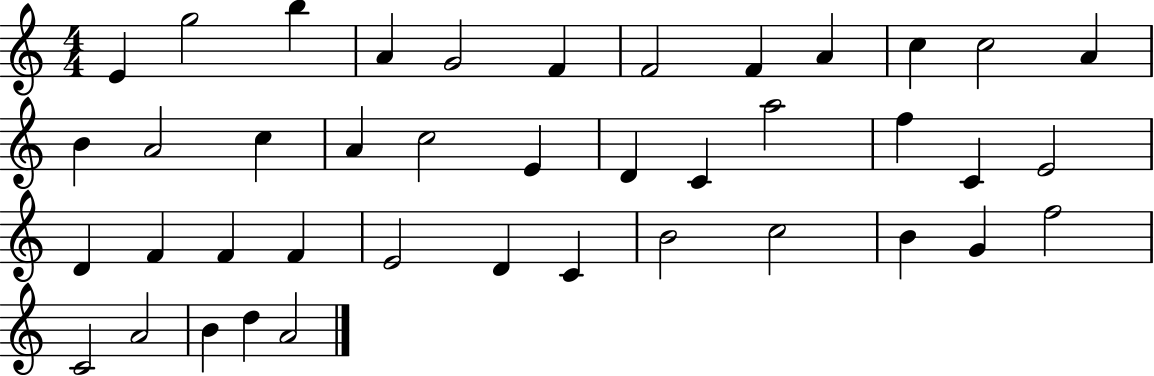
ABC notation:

X:1
T:
M:4/4
L:1/8
K:C
E2 g4 b2 | A2 G4 F2 | F4 F2 A2 | c2 c4 A2 |
B2 A4 c2 | A2 c4 E2 | D2 C2 a4 | f2 C2 E4 |
D2 F2 F2 F2 | E4 D2 C2 | B4 c4 | B2 G2 f4 |
C4 A4 | B2 d2 A4 |]